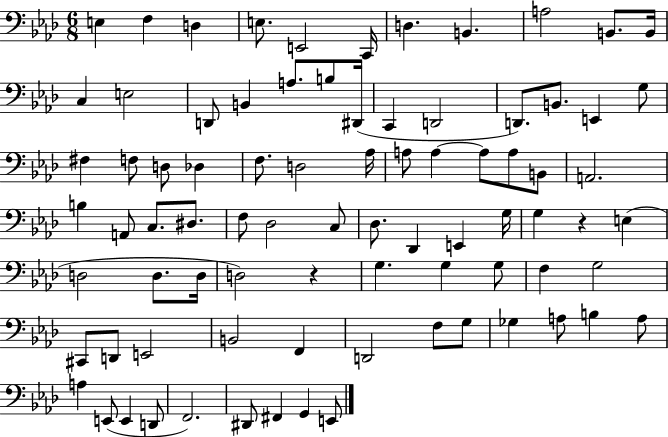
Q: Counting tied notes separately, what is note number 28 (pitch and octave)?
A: Db3